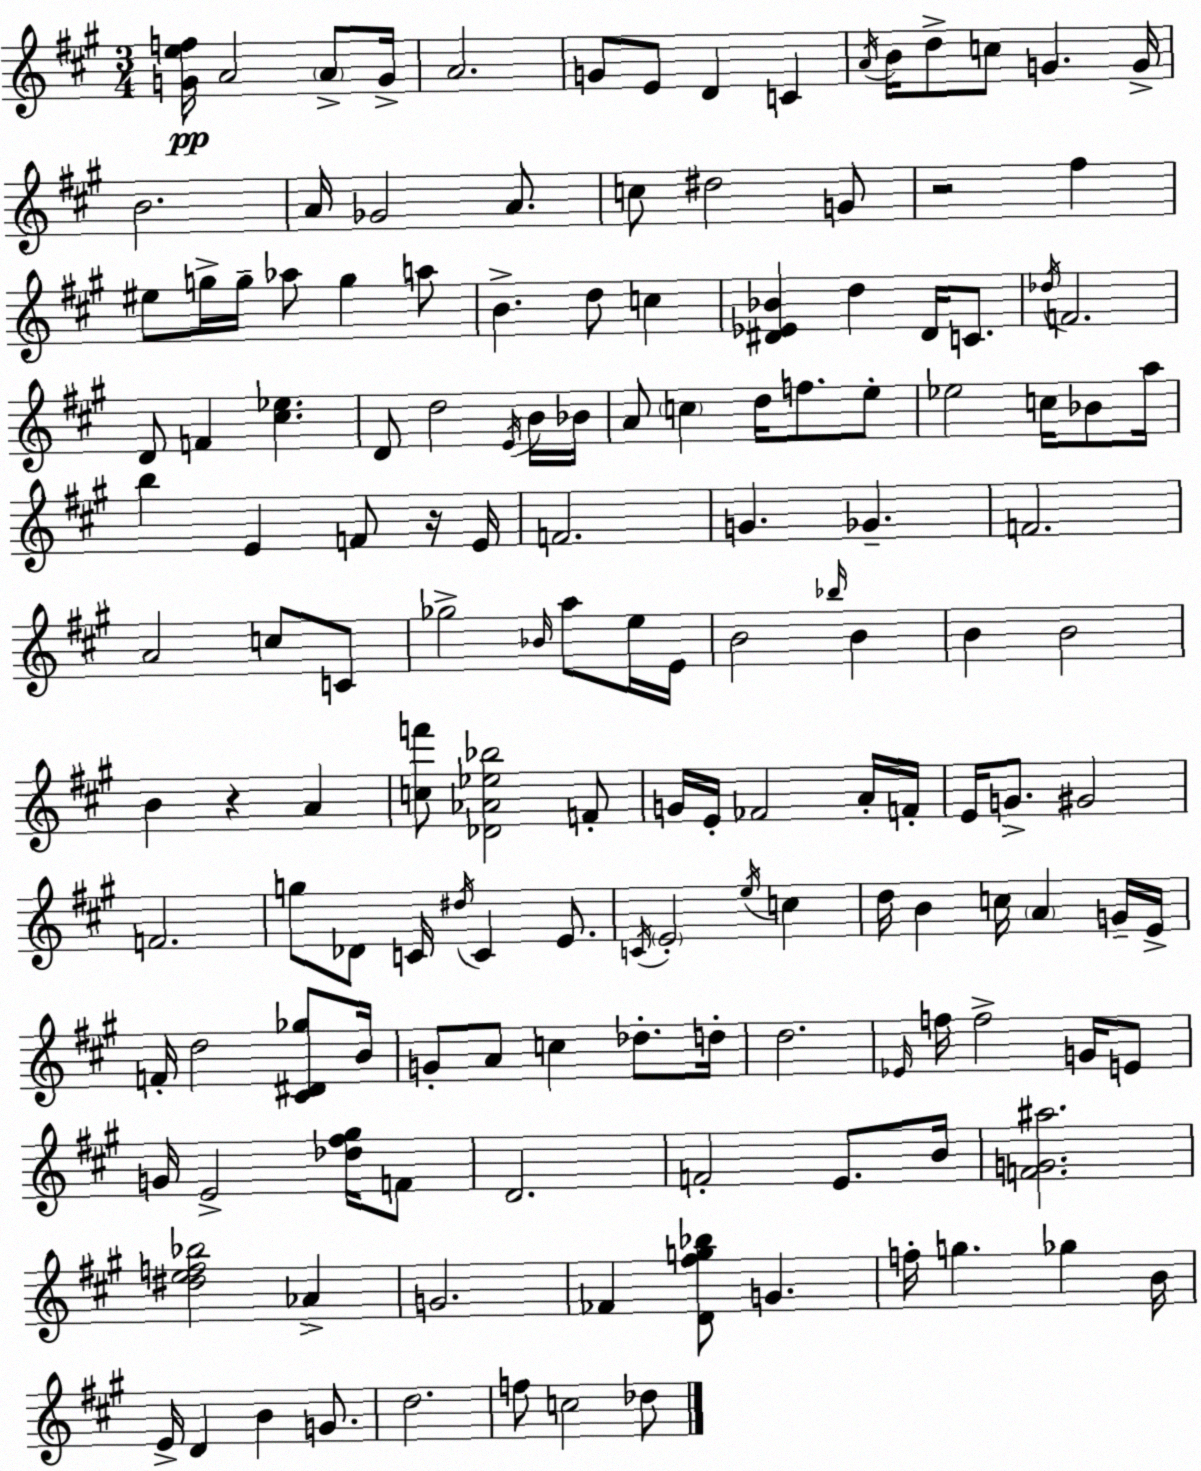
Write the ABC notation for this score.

X:1
T:
M:3/4
L:1/8
K:A
!pp![=Ge=f]/2 A4 !accent!A !accent!=G/2 | A6 | =G E D2 =C2 | {/A/2} B/2 !accent!d =c =G3 !accent!=G/2 |
B6 | A/2 _G4 A3/2 | =c ^d4 =G | z4 f2 |
^e !accent!=g/2 !tenuto!=g/2 _a =g2 =a | !accent!B3 d =c2 | [^D_E_B]2 =d2 ^D/2 =C3/2 | {/_d/2} =F6 |
D =F2 [c_e]3 | D d4 {/E/2} B/2 _B/2 | A =c2 d/2 =f3/2 .e | _e4 =c/2 _B a/2 |
b2 E2 =F z/2 E/2 | =F6 | =G3 !tenuto!_G3 | =F6 |
A4 =c =C | !accent!_g4 {_B/2} a e/2 E/2 | B4 {_b/2} =B2 | B2 B4 |
B2 z2 A2 | [=c=f'] [_D_A_e_b]4 .=F | =G/2 .E/2 _F4 .A/2 .=F/2 | E/2 !accent!=G3/2 ^G4 |
=F6 | =g _D =C/2 {/^d/2} =C2 E3/2 | {/=C/2} .E4 {/e/2} =c2 | d/2 B2 =c/2 A2 !tenuto!=G/2 !accent!E/2 |
.=F/2 d4 [C^D_g] B/2 | .=G A =c2 ._d3/2 .=d/2 | d6 | {_E/2} =f/2 !accent!=f4 =G/2 =E |
=G/2 !accent!E4 [_df^g]/2 =F | D6 | .=F4 E3/2 B/2 | [=F=G^a]6 |
[^de=f_b]4 !accent!_A2 | =G6 | _F2 [D^f=g_b] =G3 | .=f/2 =g3 _g2 B/2 |
!accent!E/2 D2 B2 =G3/2 | d6 | =f =c4 _d |]